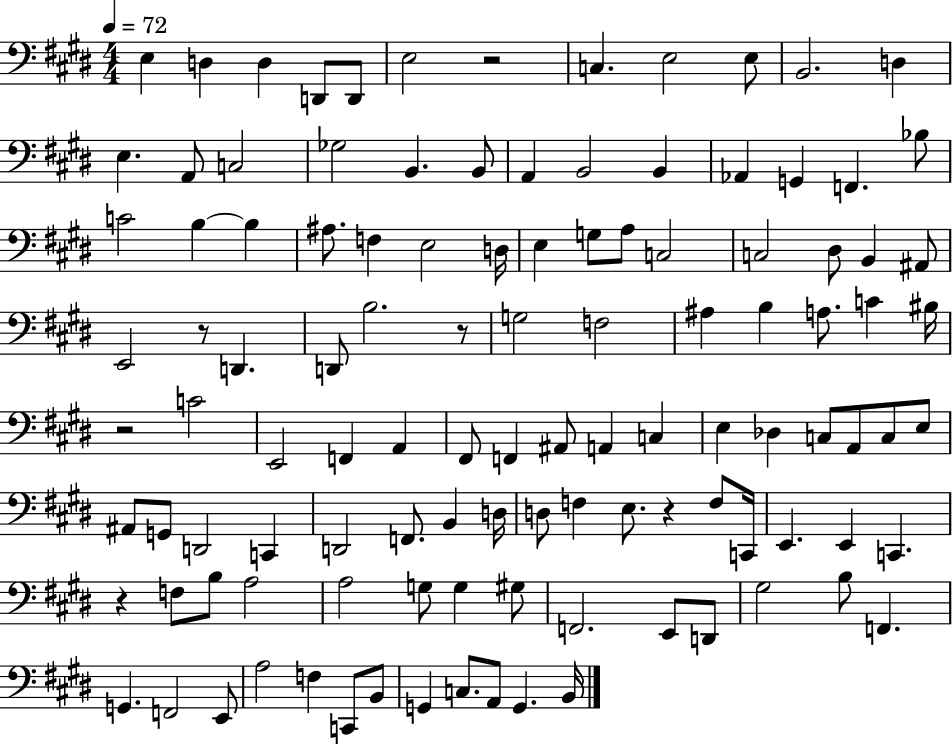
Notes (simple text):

E3/q D3/q D3/q D2/e D2/e E3/h R/h C3/q. E3/h E3/e B2/h. D3/q E3/q. A2/e C3/h Gb3/h B2/q. B2/e A2/q B2/h B2/q Ab2/q G2/q F2/q. Bb3/e C4/h B3/q B3/q A#3/e. F3/q E3/h D3/s E3/q G3/e A3/e C3/h C3/h D#3/e B2/q A#2/e E2/h R/e D2/q. D2/e B3/h. R/e G3/h F3/h A#3/q B3/q A3/e. C4/q B#3/s R/h C4/h E2/h F2/q A2/q F#2/e F2/q A#2/e A2/q C3/q E3/q Db3/q C3/e A2/e C3/e E3/e A#2/e G2/e D2/h C2/q D2/h F2/e. B2/q D3/s D3/e F3/q E3/e. R/q F3/e C2/s E2/q. E2/q C2/q. R/q F3/e B3/e A3/h A3/h G3/e G3/q G#3/e F2/h. E2/e D2/e G#3/h B3/e F2/q. G2/q. F2/h E2/e A3/h F3/q C2/e B2/e G2/q C3/e. A2/e G2/q. B2/s